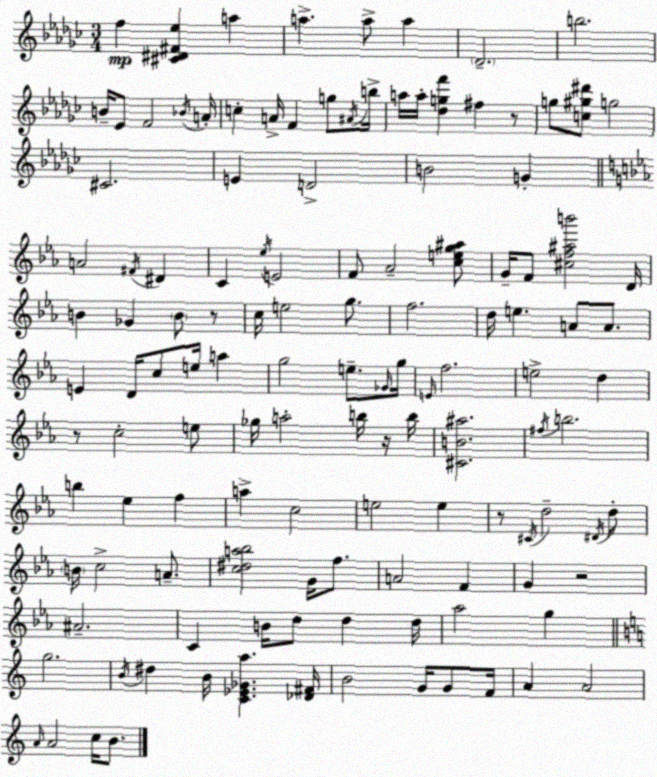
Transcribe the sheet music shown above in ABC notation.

X:1
T:
M:3/4
L:1/8
K:Ebm
!mp!f2 [^C^D^Fe]2 =a2 | !accent!=a3 !accent!=a =a2 | !tenuto!D6 | =b6 |
!tenuto!=B/2 E F4 {/_B/2} .=A/2 | .=c2 !accent!=A/2 F2 =g {/^A/2} !accent!=b/2 | =a/2 .=a/2 [d=gf']2 ^f2 z | =g [=c^g^d'] =g4 |
^C6 | =E2 !accent!=D4 | =B4 .=G2 ||
K:Eb
=A4 {/^F/2} ^D2 | C2 {/e/2} =E4 | F !tenuto!A4 [c=eg^a] | !tenuto!G/2 F [^cf^a=b']4 D/2 |
=B2 _G2 =B z | c/2 =e4 g3/2 | f6 | d/2 =e3 =A =A3/2 |
=E2 D/2 c =e/2 =a2 | g4 !tenuto!=e3/2 {_G/2} =g/2 | {=E/2} f6 | !accent!=e4 d2 |
z .c4 =e | _g/2 .=a4 =b/2 z/2 =b/2 | [^C=B^a]6 | {/^f/2} =b6 |
=b2 e2 f2 | !accent!=a2 c4 | =e4 =e2 | z {/^C/2} !tenuto!d4 {/^D/2} .=d |
=B/2 !accent!c4 !tenuto!=A3/2 | [c^d=ab]4 G/2 f3/2 | =A4 F2 | G2 z4 |
!tenuto!^A6 | C2 =B/2 d d2 d/2 | a4 g2 ||
K:Am
g6 | {/B/2} ^d2 B/2 [C_E_Ga]3 [_D^F]/2 | B4 G/2 G F/2 | A2 A4 |
{A/2} A4 c/2 B3/2 |]